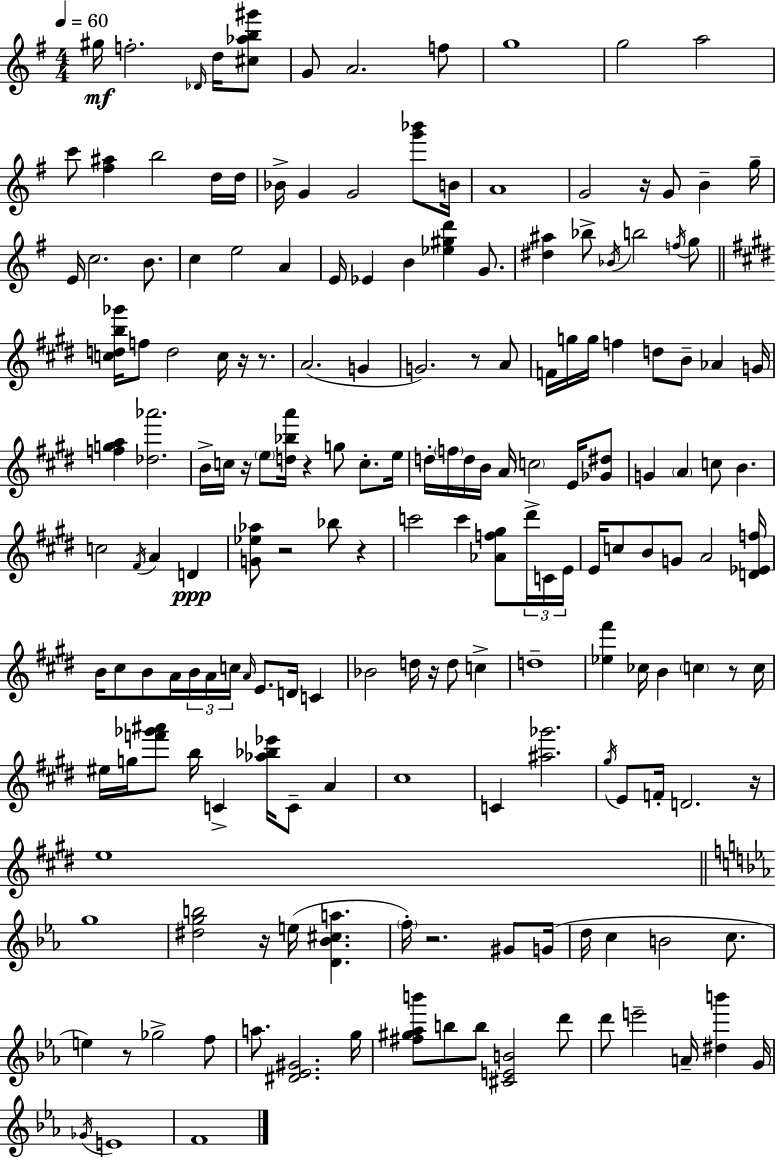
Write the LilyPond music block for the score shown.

{
  \clef treble
  \numericTimeSignature
  \time 4/4
  \key g \major
  \tempo 4 = 60
  gis''16\mf f''2.-. \grace { des'16 } d''16 <cis'' aes'' b'' gis'''>8 | g'8 a'2. f''8 | g''1 | g''2 a''2 | \break c'''8 <fis'' ais''>4 b''2 d''16 d''16 | bes'16-> g'4 g'2 <g''' bes'''>8 b'16 | a'1 | g'2 r16 g'8 b'4-- g''16-- | \break e'16 c''2. b'8. | c''4 e''2 a'4 | e'16 ees'4 b'4 <ees'' gis'' d'''>4 g'8. | <dis'' ais''>4 bes''8-> \acciaccatura { bes'16 } b''2 \acciaccatura { f''16 } g''8 | \break \bar "||" \break \key e \major <c'' d'' b'' ges'''>16 f''8 d''2 c''16 r16 r8. | a'2.( g'4 | g'2.) r8 a'8 | f'16 g''16 g''16 f''4 d''8 b'8-- aes'4 g'16 | \break <f'' g'' a''>4 <des'' aes'''>2. | b'16-> c''16 r16 \parenthesize e''8 <d'' bes'' a'''>16 r4 g''8 c''8.-. e''16 | d''16-. \parenthesize f''16 d''16 b'16 a'16 \parenthesize c''2 e'16 <ges' dis''>8 | g'4 \parenthesize a'4 c''8 b'4. | \break c''2 \acciaccatura { fis'16 } a'4 d'4\ppp | <g' ees'' aes''>8 r2 bes''8 r4 | c'''2 c'''4 <aes' f'' gis''>8 \tuplet 3/2 { dis'''16-> c'16 e'16 } | e'16 c''8 b'8 g'8 a'2 <d' ees' f''>16 | \break b'16 cis''8 b'8 a'16 \tuplet 3/2 { b'16 a'16 c''16 } \grace { a'16 } e'8. d'16 c'4 | bes'2 d''16 r16 d''8 c''4-> | d''1-- | <ees'' fis'''>4 ces''16 b'4 \parenthesize c''4 r8 c''16 | \break eis''16 g''16 <f''' ges''' ais'''>8 b''16 c'4-> <aes'' bes'' ees'''>16 c'8-- a'4 | cis''1 | c'4 <ais'' ges'''>2. | \acciaccatura { gis''16 } e'8 f'16-. d'2. r16 | \break e''1 | \bar "||" \break \key c \minor g''1 | <dis'' g'' b''>2 r16 e''16( <d' bes' cis'' a''>4. | \parenthesize f''16-.) r2. gis'8 g'16( | d''16 c''4 b'2 c''8. | \break e''4) r8 ges''2-> f''8 | a''8. <dis' ees' gis'>2. g''16 | <fis'' gis'' aes'' b'''>8 b''8 b''8 <cis' e' b'>2 d'''8 | d'''8 e'''2-- a'16-- <dis'' b'''>4 g'16 | \break \acciaccatura { ges'16 } e'1 | f'1 | \bar "|."
}